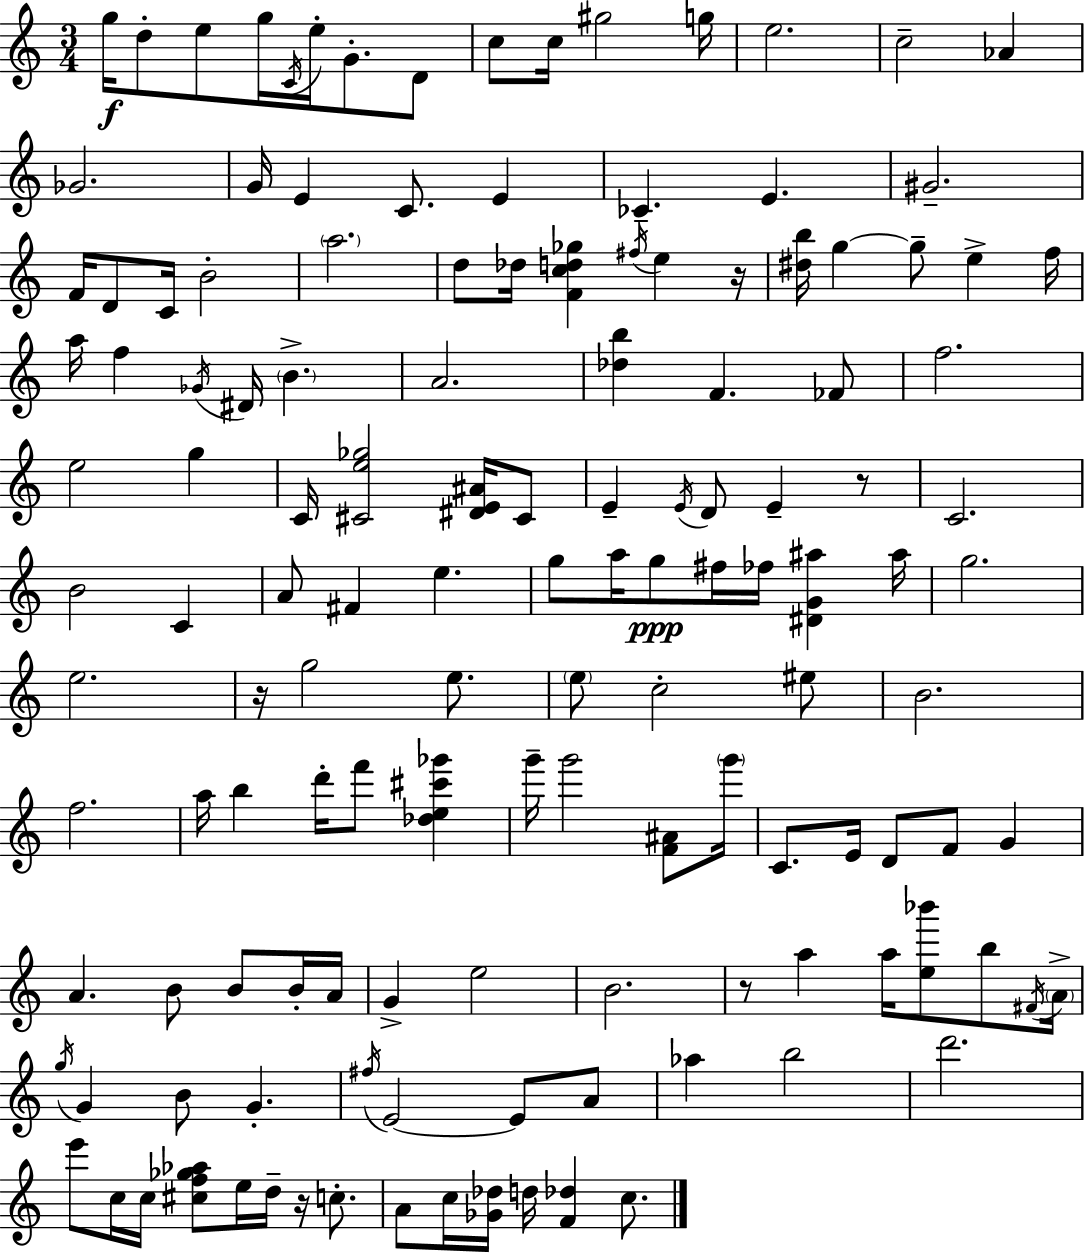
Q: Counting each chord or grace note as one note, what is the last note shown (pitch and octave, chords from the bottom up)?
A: C5